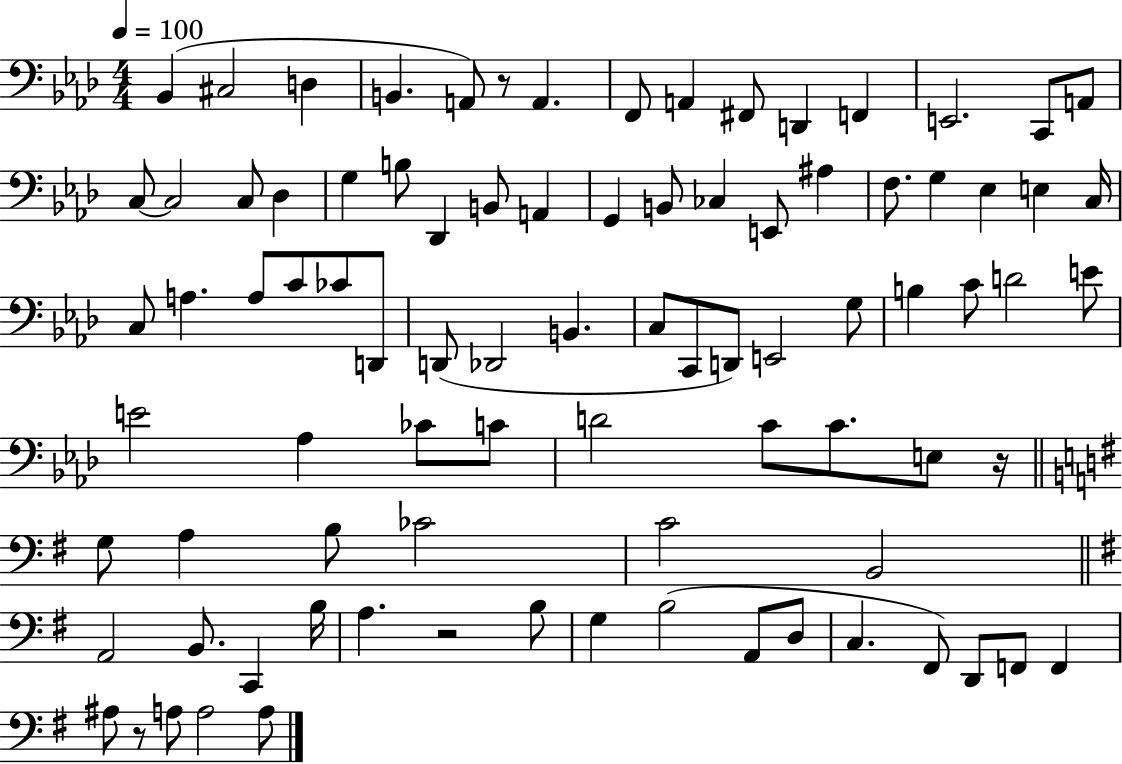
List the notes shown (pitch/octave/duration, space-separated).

Bb2/q C#3/h D3/q B2/q. A2/e R/e A2/q. F2/e A2/q F#2/e D2/q F2/q E2/h. C2/e A2/e C3/e C3/h C3/e Db3/q G3/q B3/e Db2/q B2/e A2/q G2/q B2/e Cb3/q E2/e A#3/q F3/e. G3/q Eb3/q E3/q C3/s C3/e A3/q. A3/e C4/e Cb4/e D2/e D2/e Db2/h B2/q. C3/e C2/e D2/e E2/h G3/e B3/q C4/e D4/h E4/e E4/h Ab3/q Cb4/e C4/e D4/h C4/e C4/e. E3/e R/s G3/e A3/q B3/e Cb4/h C4/h B2/h A2/h B2/e. C2/q B3/s A3/q. R/h B3/e G3/q B3/h A2/e D3/e C3/q. F#2/e D2/e F2/e F2/q A#3/e R/e A3/e A3/h A3/e